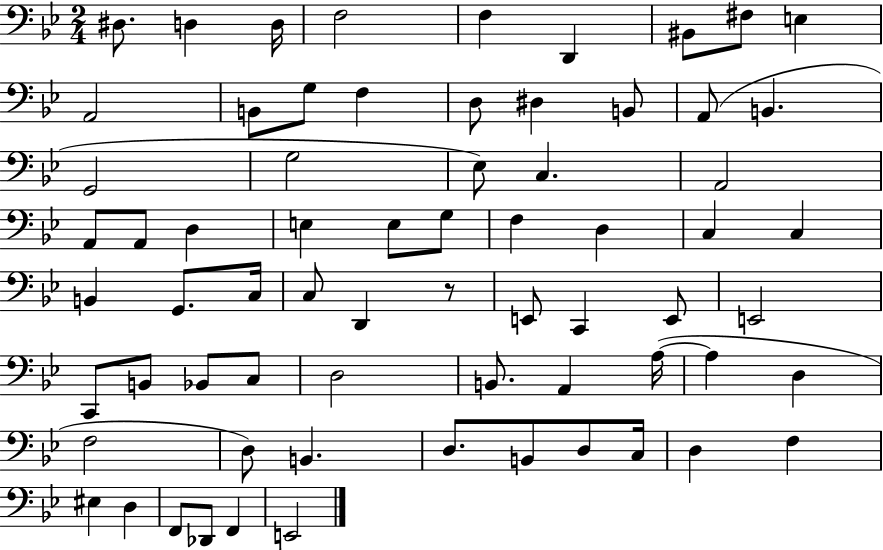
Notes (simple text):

D#3/e. D3/q D3/s F3/h F3/q D2/q B#2/e F#3/e E3/q A2/h B2/e G3/e F3/q D3/e D#3/q B2/e A2/e B2/q. G2/h G3/h Eb3/e C3/q. A2/h A2/e A2/e D3/q E3/q E3/e G3/e F3/q D3/q C3/q C3/q B2/q G2/e. C3/s C3/e D2/q R/e E2/e C2/q E2/e E2/h C2/e B2/e Bb2/e C3/e D3/h B2/e. A2/q A3/s A3/q D3/q F3/h D3/e B2/q. D3/e. B2/e D3/e C3/s D3/q F3/q E#3/q D3/q F2/e Db2/e F2/q E2/h